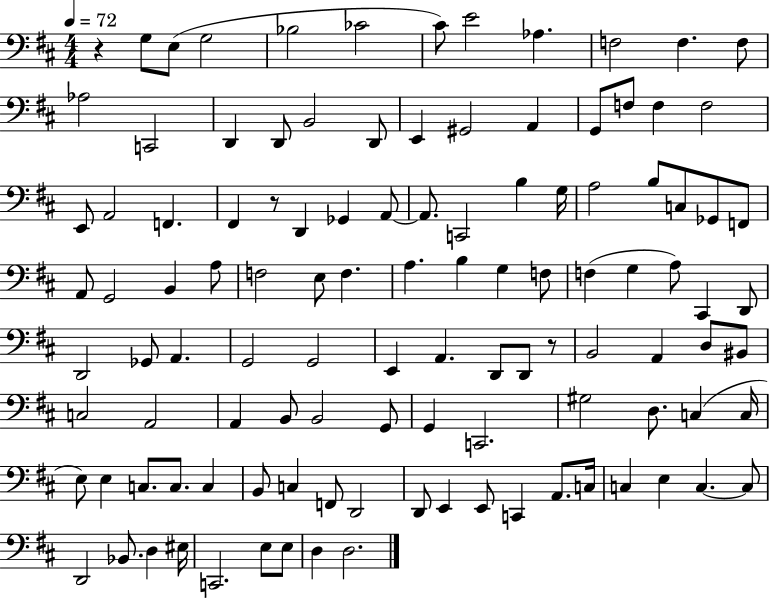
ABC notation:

X:1
T:
M:4/4
L:1/8
Q:1/4=72
K:D clef=bass
z2 G, (E, G,4 | _B,4 _C4 | C) E4 _A,3 | =F,4 =F,3 =F, |
_A,4 =C,,4 | D,,2 D,, B,,4 D,, | E,,2 ^G,,4 A,,2 | G,, =F, =F,2 =F,4 |
E,, A,,4 =F,,3 | F,,2 z D,,2 _G,,2 A,,- | A,,3/2 =C,,4 B,2 G,/2 | A,4 B, =C, _G,, =F,, |
A,, G,,4 B,,2 A, | =F,4 E, =F,3 | A,3 B,2 G,2 =F, | (=F,2 G,2 A,) C,,2 D,, |
D,,4 _G,, A,,3 | G,,4 G,,4 | E,,2 A,,3 D,, D,, z | B,,4 A,,2 D, ^B,, |
=C,4 A,,4 | A,,2 B,, B,,4 G,, | G,,2 =C,,6 | ^G,4 D,3/2 (=C,2 =C,/2 |
E,) E,2 =C,3/2 =C,3/2 =C,2 | B,, =C,2 =F,, D,,4 | D,, E,,2 E,, =C,,2 A,,3/2 =C,/2 | =C,2 E,2 =C,3- =C, |
D,,4 _B,,3/2 D,2 ^E,/2 | =C,,6 E, E, | D,2 D,6 |]